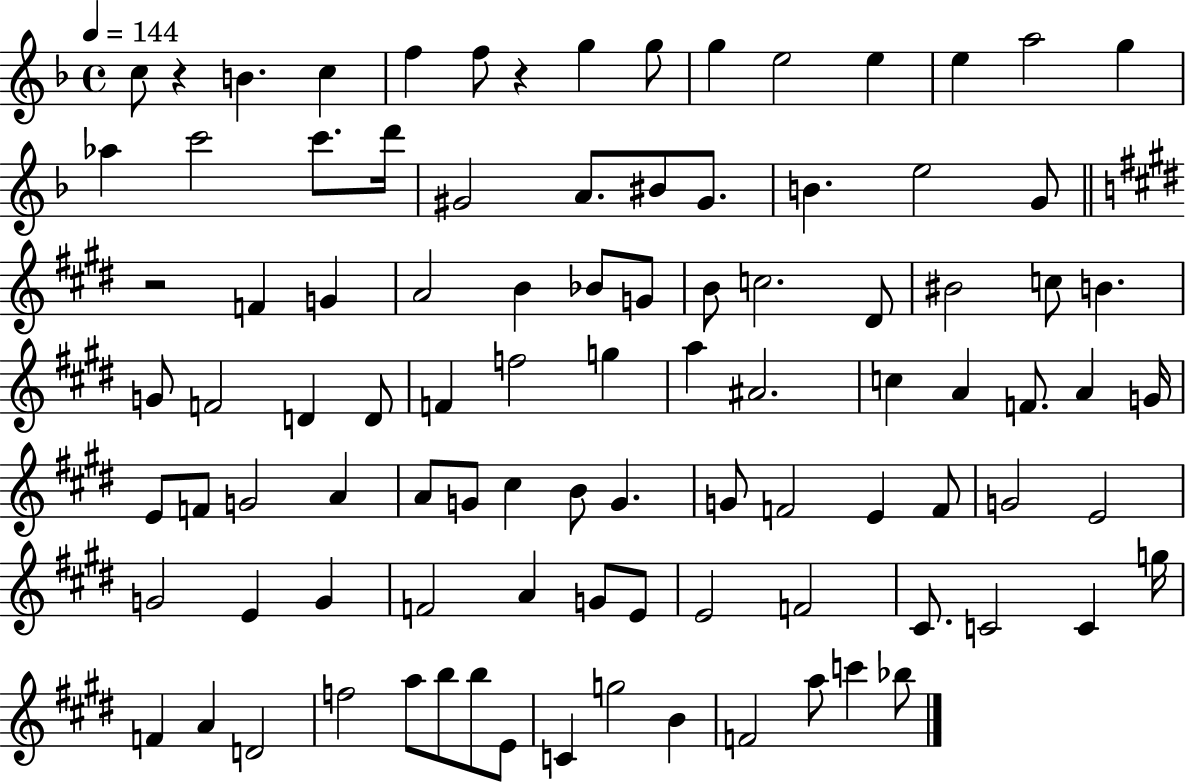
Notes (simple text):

C5/e R/q B4/q. C5/q F5/q F5/e R/q G5/q G5/e G5/q E5/h E5/q E5/q A5/h G5/q Ab5/q C6/h C6/e. D6/s G#4/h A4/e. B#4/e G#4/e. B4/q. E5/h G4/e R/h F4/q G4/q A4/h B4/q Bb4/e G4/e B4/e C5/h. D#4/e B#4/h C5/e B4/q. G4/e F4/h D4/q D4/e F4/q F5/h G5/q A5/q A#4/h. C5/q A4/q F4/e. A4/q G4/s E4/e F4/e G4/h A4/q A4/e G4/e C#5/q B4/e G4/q. G4/e F4/h E4/q F4/e G4/h E4/h G4/h E4/q G4/q F4/h A4/q G4/e E4/e E4/h F4/h C#4/e. C4/h C4/q G5/s F4/q A4/q D4/h F5/h A5/e B5/e B5/e E4/e C4/q G5/h B4/q F4/h A5/e C6/q Bb5/e